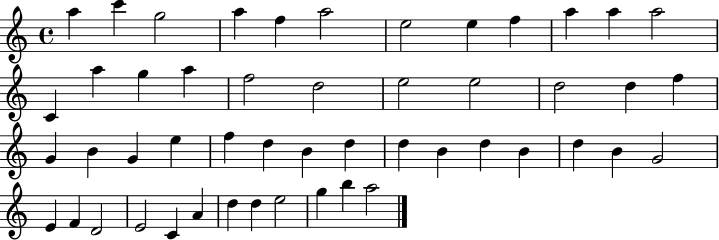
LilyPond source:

{
  \clef treble
  \time 4/4
  \defaultTimeSignature
  \key c \major
  a''4 c'''4 g''2 | a''4 f''4 a''2 | e''2 e''4 f''4 | a''4 a''4 a''2 | \break c'4 a''4 g''4 a''4 | f''2 d''2 | e''2 e''2 | d''2 d''4 f''4 | \break g'4 b'4 g'4 e''4 | f''4 d''4 b'4 d''4 | d''4 b'4 d''4 b'4 | d''4 b'4 g'2 | \break e'4 f'4 d'2 | e'2 c'4 a'4 | d''4 d''4 e''2 | g''4 b''4 a''2 | \break \bar "|."
}